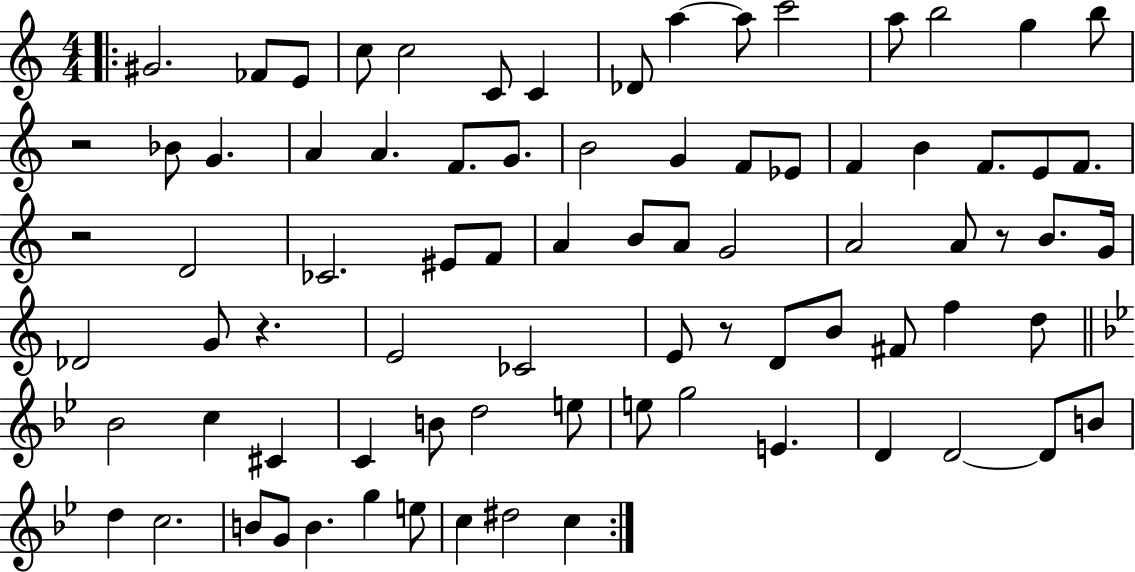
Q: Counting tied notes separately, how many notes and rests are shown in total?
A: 81